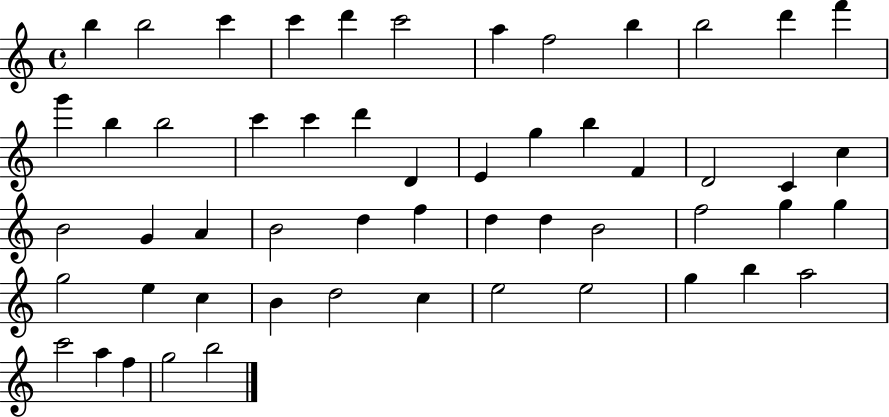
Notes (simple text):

B5/q B5/h C6/q C6/q D6/q C6/h A5/q F5/h B5/q B5/h D6/q F6/q G6/q B5/q B5/h C6/q C6/q D6/q D4/q E4/q G5/q B5/q F4/q D4/h C4/q C5/q B4/h G4/q A4/q B4/h D5/q F5/q D5/q D5/q B4/h F5/h G5/q G5/q G5/h E5/q C5/q B4/q D5/h C5/q E5/h E5/h G5/q B5/q A5/h C6/h A5/q F5/q G5/h B5/h